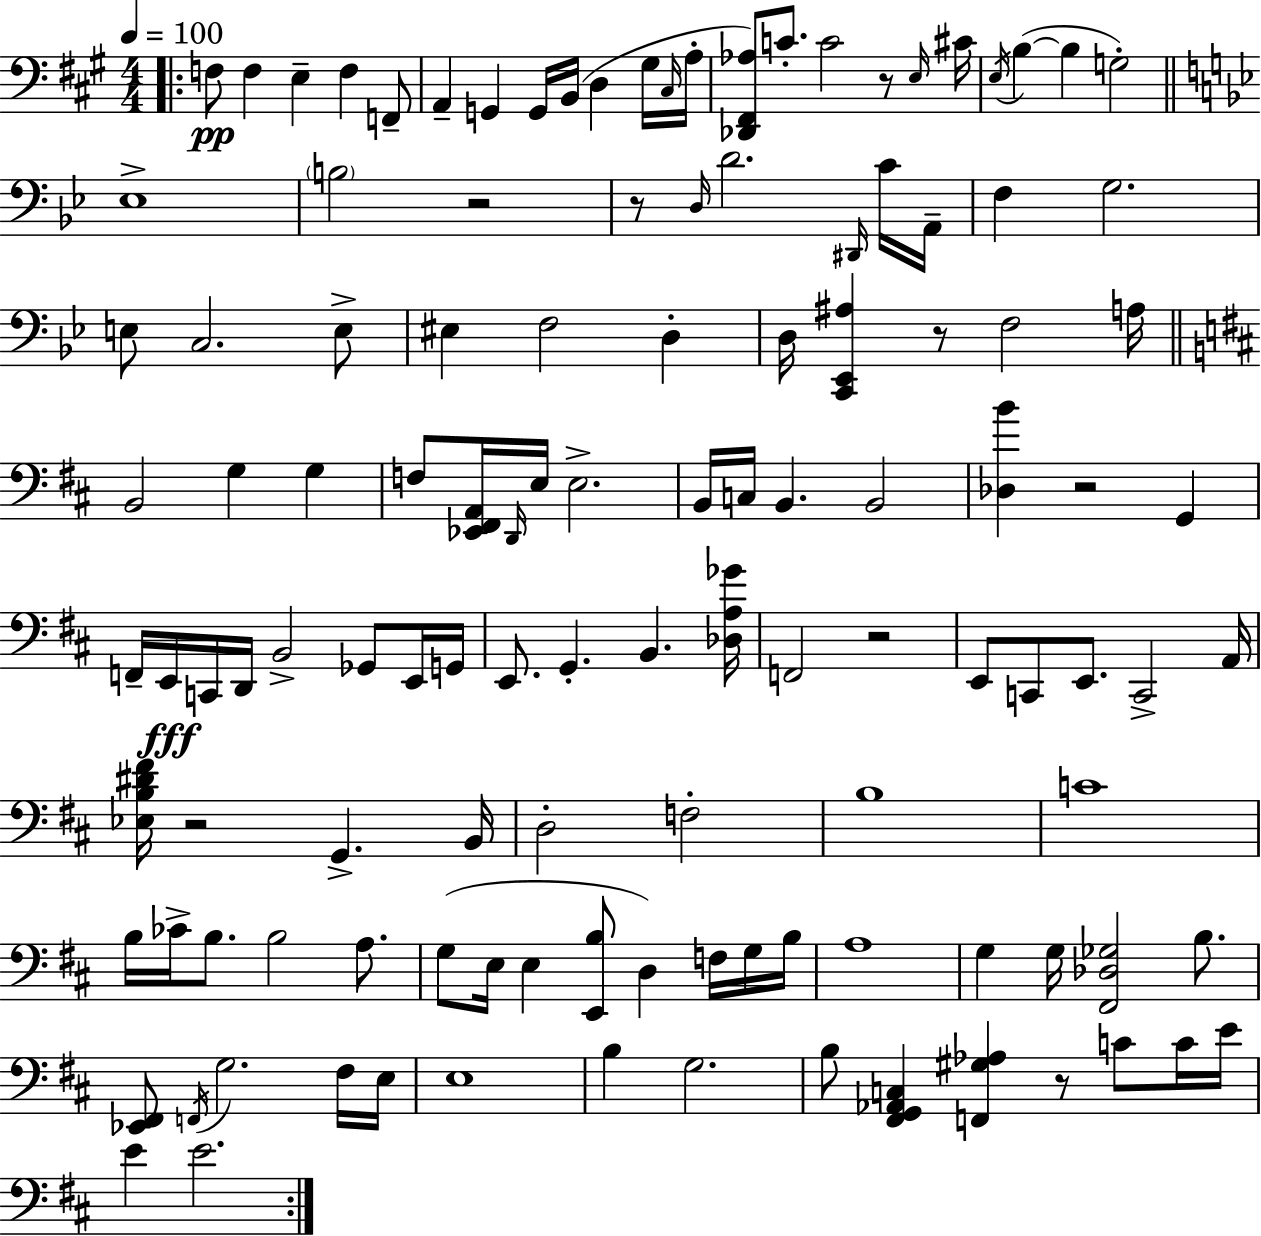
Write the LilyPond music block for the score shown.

{
  \clef bass
  \numericTimeSignature
  \time 4/4
  \key a \major
  \tempo 4 = 100
  \repeat volta 2 { \bar ".|:" f8\pp f4 e4-- f4 f,8-- | a,4-- g,4 g,16 b,16( d4 gis16 \grace { cis16 } a16-. | <des, fis, aes>8) c'8.-. c'2 r8 \grace { e16 } cis'16 | \acciaccatura { e16 }( b4~ b4 g2-.) | \break \bar "||" \break \key bes \major ees1-> | \parenthesize b2 r2 | r8 \grace { d16 } d'2. \grace { dis,16 } c'16 a,16-- | f4 g2. | \break e8 c2. e8-> | eis4 f2 d4-. | d16 <c, ees, ais>4 r8 f2 a16 | \bar "||" \break \key d \major b,2 g4 g4 | f8 <ees, fis, a,>16 \grace { d,16 } e16 e2.-> | b,16 c16 b,4. b,2 | <des b'>4 r2 g,4 | \break f,16-- e,16\fff c,16 d,16 b,2-> ges,8 e,16 g,16 | e,8. g,4.-. b,4. <des a ges'>16 | f,2 r2 | e,8 c,8 e,8. c,2-> a,16 | \break <ees b dis' fis'>16 r2 g,4.-> b,16 | d2-. f2-. | b1 | c'1 | \break b16 ces'16-> b8. b2 a8. | g8( e16 e4 <e, b>8 d4) f16 g16 b16 | a1 | g4 g16 <fis, des ges>2 b8. | \break <ees, fis,>8 \acciaccatura { f,16 } g2. fis16 e16 | e1 | b4 g2. | b8 <fis, g, aes, c>4 <f, gis aes>4 r8 c'8 c'16 e'16 | \break e'4 e'2. | }
}